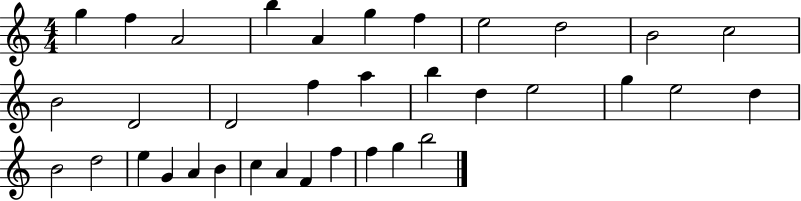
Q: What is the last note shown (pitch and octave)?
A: B5